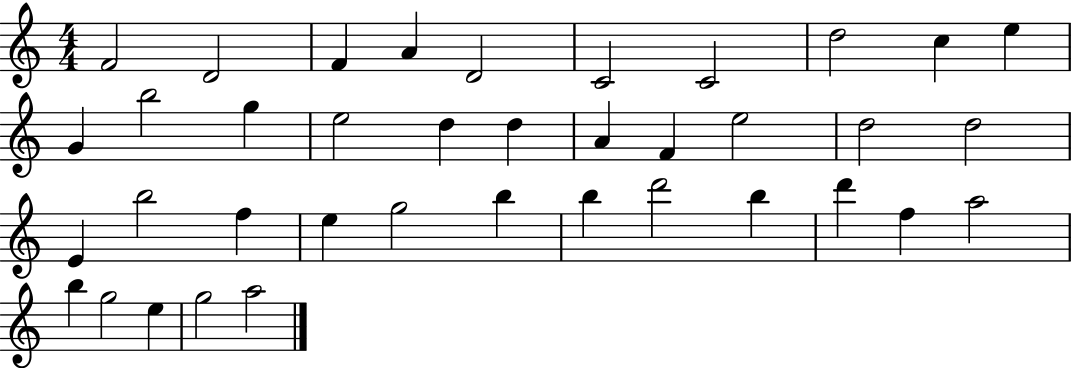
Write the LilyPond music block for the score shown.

{
  \clef treble
  \numericTimeSignature
  \time 4/4
  \key c \major
  f'2 d'2 | f'4 a'4 d'2 | c'2 c'2 | d''2 c''4 e''4 | \break g'4 b''2 g''4 | e''2 d''4 d''4 | a'4 f'4 e''2 | d''2 d''2 | \break e'4 b''2 f''4 | e''4 g''2 b''4 | b''4 d'''2 b''4 | d'''4 f''4 a''2 | \break b''4 g''2 e''4 | g''2 a''2 | \bar "|."
}